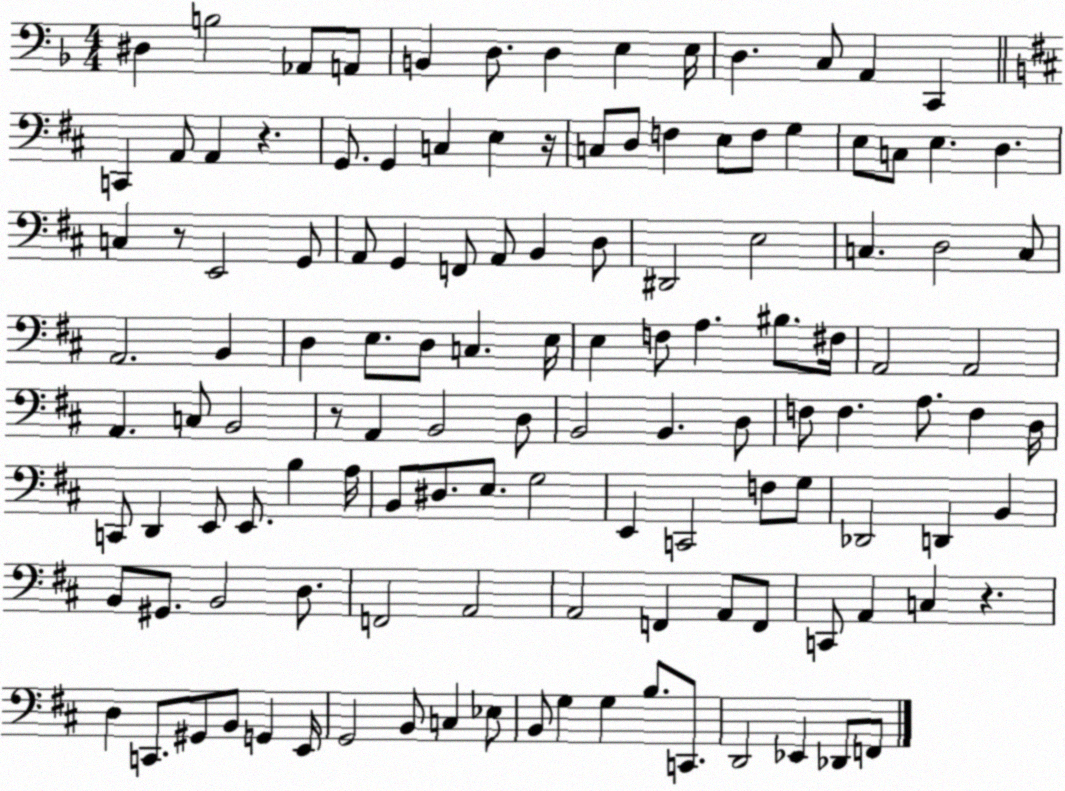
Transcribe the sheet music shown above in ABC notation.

X:1
T:
M:4/4
L:1/8
K:F clef=bass
^D,2 =B,4 _A,, =A,, | =B,,2 D,3/2 D,2 E,2 E,/2 | D,3 C, A,,2 C,,2 ||
K:Bm clef=bass
=C,,2 A,, A,,2 z3 | G,,3/2 G,,2 =C,2 E,2 z/2 | =C, D, =F,2 E, =F, G,2 | E, =C, E,3 D,3 |
=C,2 z E,,4 G,, | A,, G,,2 =F,, A,, B,,2 D, | ^D,,4 E,4 | =C,3 D,4 =C, |
A,,6 B,,2 | D,2 E,3/2 D, =C,3 E,/2 | E,2 =F, A,3 ^B,3/2 ^F,/2 | A,,4 A,,4 |
A,,3 =C, B,,4 | z A,,2 B,,4 D, | B,,4 B,,3 D, | =F, =F,3 A,3/2 =F,2 D,/2 |
=C,, D,,2 E,, E,,3/2 B,2 A,/2 | B,, ^D,3/2 E,3/2 G,4 | E,,2 =C,,4 =F, G, | _D,,4 =D,,2 B,,2 |
B,, ^G,,3/2 B,,4 D,3/2 | =F,,4 A,,4 | A,,4 =F,,2 A,, =F,, | =C,, A,,2 =C,2 z3 |
D,2 =C,,3/2 ^G,, B,, =G,,2 E,,/2 | G,,4 B,, =C,2 _E, | B,, G,2 G,2 B,3/2 =C,,3/2 | D,,4 _E,,2 _D,, =F,, |]